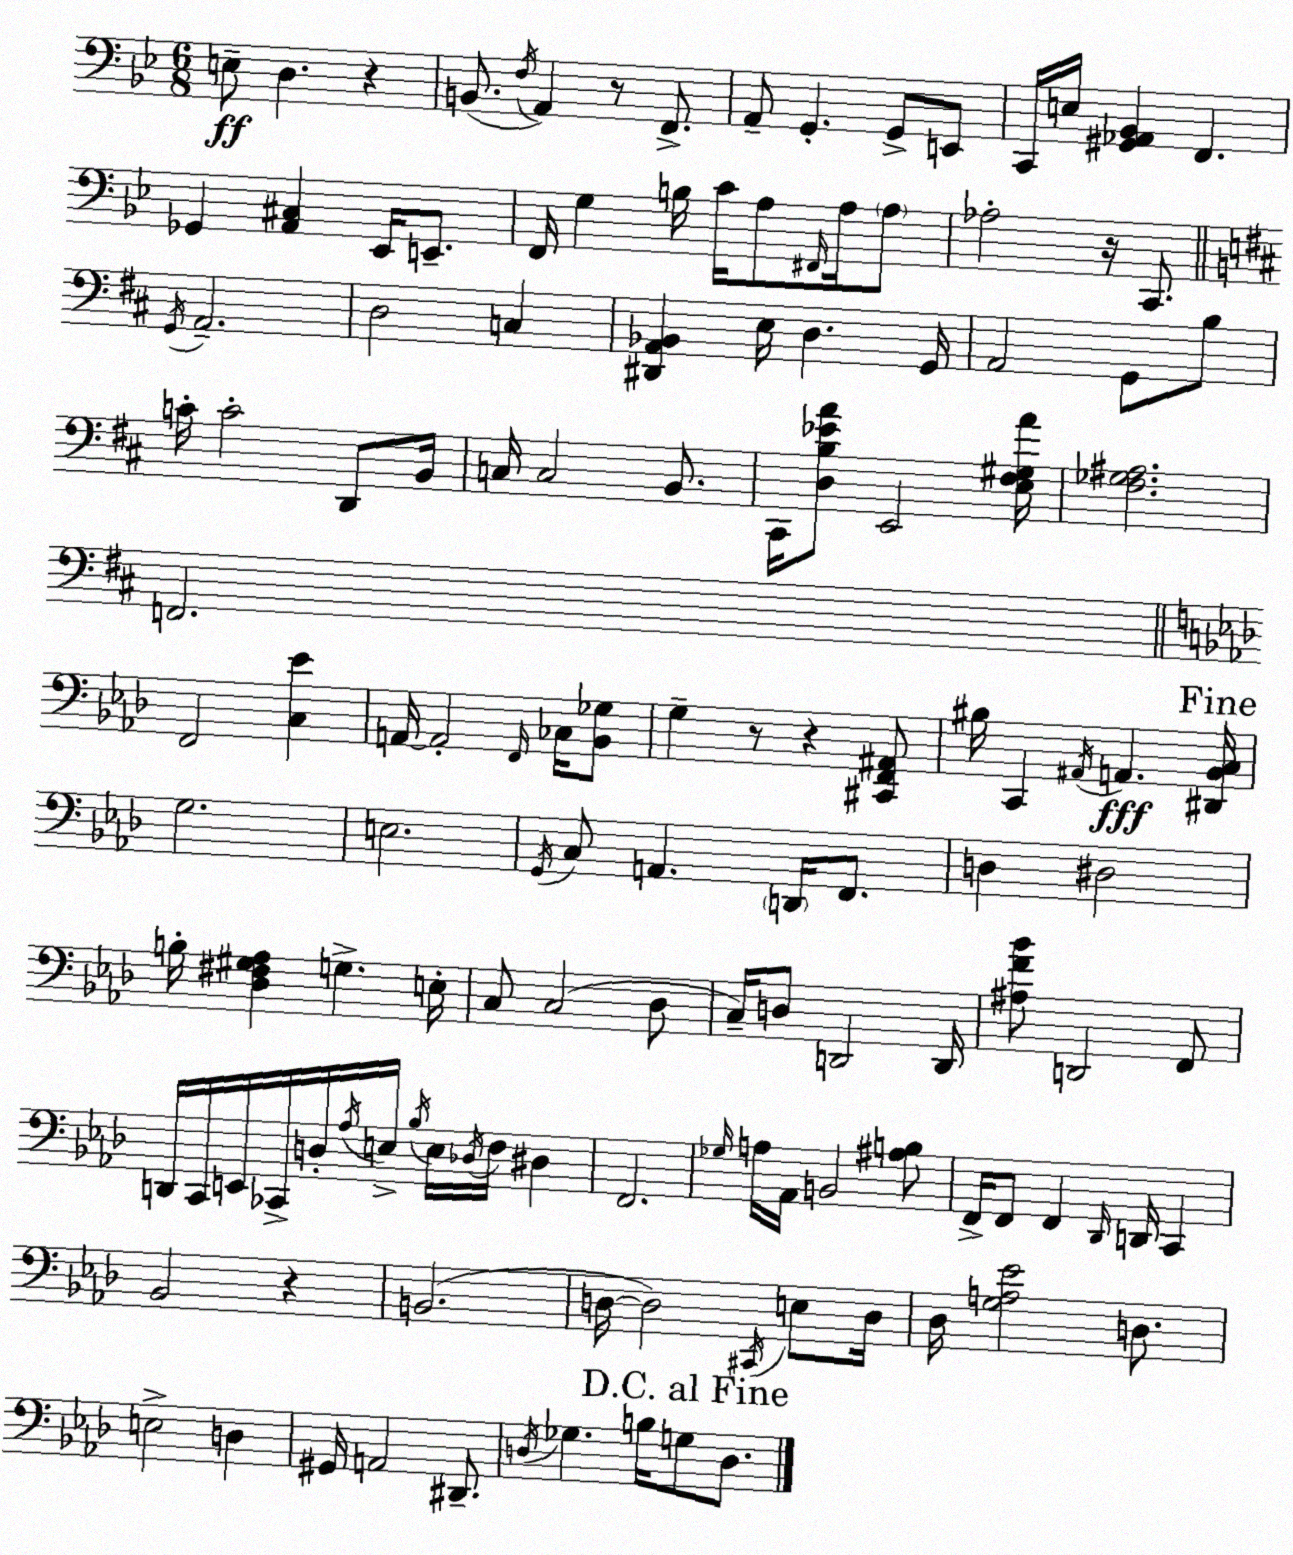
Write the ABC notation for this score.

X:1
T:
M:6/8
L:1/8
K:Bb clef=bass
!ff!!tenuto!=E, D,3 z2 | (=B,,3/2 {/F,/2} A,,2) z !accent!F,,3/2 | !tenuto!A,, .G,,3 !accent!G,, =E,, | C,,/2 =E,/2 [^G,,_A,,B,,]2 F,,3 |
_G,,2 [A,,^C,]2 E,,/2 !tenuto!=E,,3/2 | F,,/2 G,2 =B,/2 C/2 A, {^F,,/2} A,/2 A, | ._A,4 z/2 C,,3/2 ||
K:D clef=bass
{/G,,/2} !tenuto!A,,6 | D,4 =C,2 | [^D,,A,,_B,,]2 E,/2 =D,3 G,,/2 | A,,4 G,, B, |
.=C/2 .=C4 D,, B,,/2 | =C,/2 =C,4 B,,3/2 | C,,/2 [D,B,_EA] =E,,4 [=E,F,^G,A]/2 | [F,_G,^A,]6 |
=F,,6 ||
K:Ab clef=bass
F,,4 [C,E]2 | =A,,/2- .=A,,4 {F,,/2} _C,/2 [B,,_G,] | !tenuto!G,2 z z2 [^C,,F,,^A,,] | ^B,/2 C,,2 {/^A,,/2} !fff!=A,,3 [^D,,_B,,C,]/2 "^Fine"|
G,6 | =E,6 | {/G,,/2} C, =A,,3 =D,,/2 F,,3/2 | =D,2 ^D,4 |
.=B,/2 [D,^F,^G,A,]2 !accent!=G,3 .=E,/2 | C, (C,4 D, | !tenuto!C,/2) =D, =D,,4 =D,,/2 | [^A,FB] =D,,4 F,, |
=D,,/2 C,,/2 =E,,/2 !accent!_C,,/2 .=D,/2 {/A,/2} !accent!=E,/2 {/B,/2} =E,/2 {/_D,/2} F,/2 ^D,2 | F,,6 | {_G,/2} =A,/2 _A,,/2 =B,,4 [^A,=B,] | !accent!F,,/2 F,, F,,2 {D,,/2} =D,,/2 C,,2 |
B,,4 z2 | (=B,,6 | =D,/2- =D,4) {/^C,,/2} =E, =D,/2 | D,/2 [G,=A,E]4 =D,3/2 |
!accent!=E,4 =D,2 | ^G,,/2 =A,,4 !tenuto!^D,,3/2 | {/=D,/2} _G,3 =B,/2 =G, =D,3/2 "^D.C. al Fine"|]